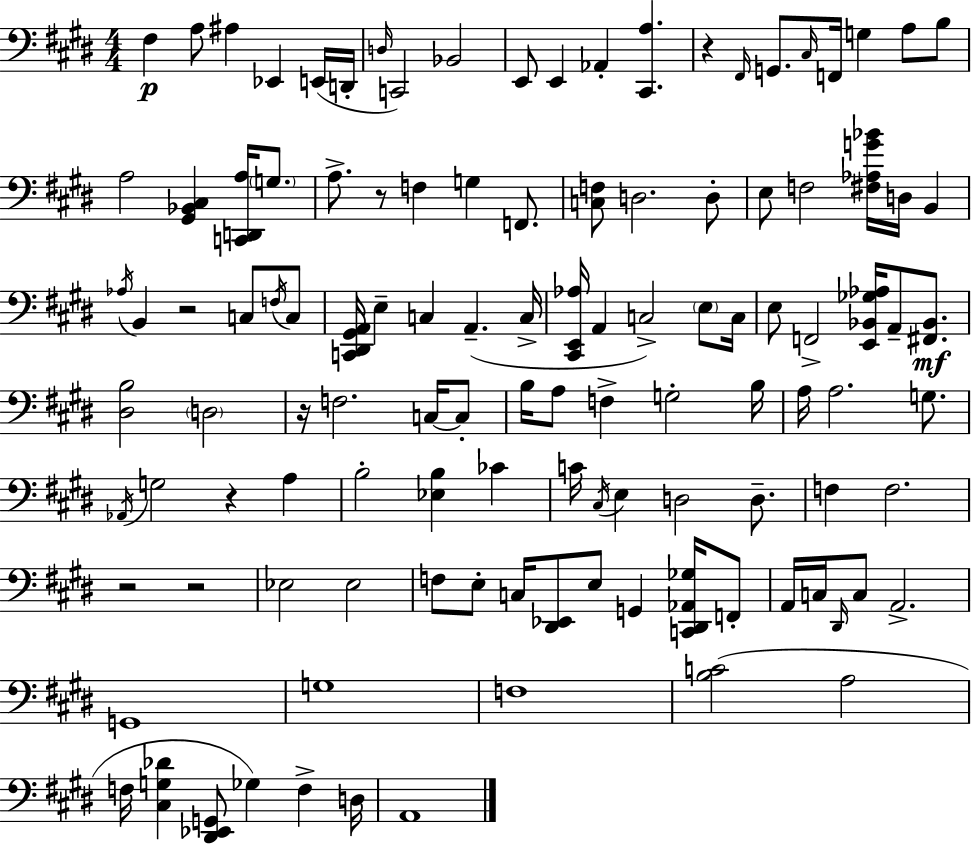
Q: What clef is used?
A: bass